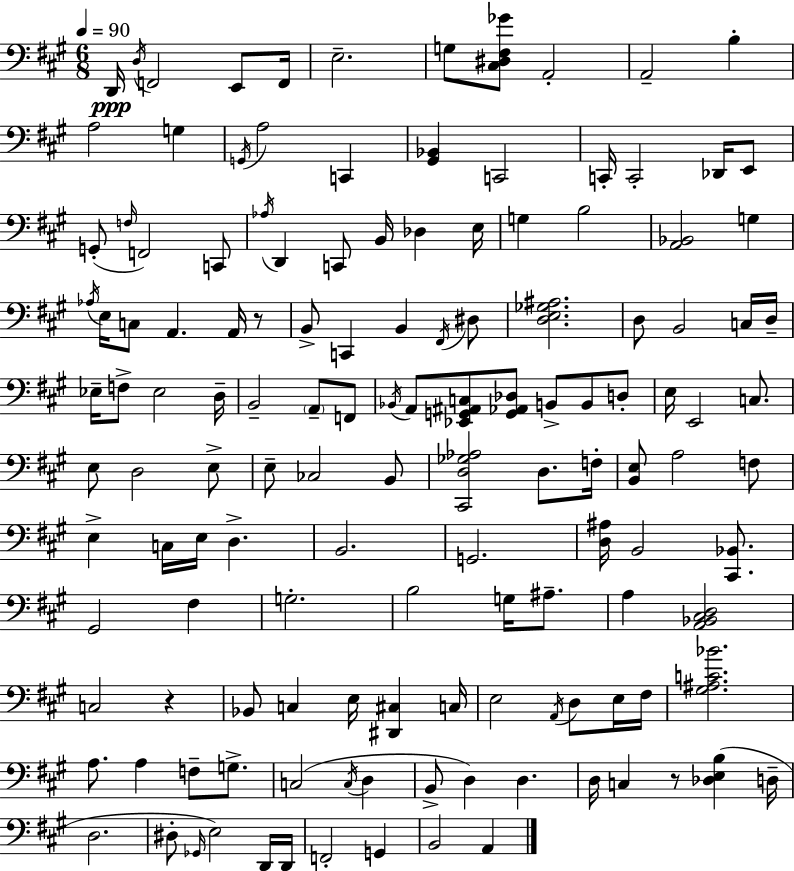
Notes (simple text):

D2/s {D3/s} F2/h E2/e F2/s E3/h. G3/e [C#3,D#3,F#3,Gb4]/e A2/h A2/h B3/q A3/h G3/q {G2/s} A3/h C2/q [G#2,Bb2]/q C2/h C2/s C2/h Db2/s E2/e G2/e {F3/s} F2/h C2/e {Ab3/s} D2/q C2/e B2/s Db3/q E3/s G3/q B3/h [A2,Bb2]/h G3/q {Ab3/s} E3/s C3/e A2/q. A2/s R/e B2/e C2/q B2/q {F#2/s} D#3/e [D3,E3,Gb3,A#3]/h. D3/e B2/h C3/s D3/s Eb3/s F3/e Eb3/h D3/s B2/h A2/e F2/e {Bb2/s} A2/e [Eb2,G2,A#2,C3]/e [G2,Ab2,Db3]/e B2/e B2/e D3/e E3/s E2/h C3/e. E3/e D3/h E3/e E3/e Cb3/h B2/e [C#2,D3,Gb3,Ab3]/h D3/e. F3/s [B2,E3]/e A3/h F3/e E3/q C3/s E3/s D3/q. B2/h. G2/h. [D3,A#3]/s B2/h [C#2,Bb2]/e. G#2/h F#3/q G3/h. B3/h G3/s A#3/e. A3/q [A2,Bb2,C#3,D3]/h C3/h R/q Bb2/e C3/q E3/s [D#2,C#3]/q C3/s E3/h {A2/s} D3/e E3/s F#3/s [G#3,A#3,C4,Bb4]/h. A3/e. A3/q F3/e G3/e. C3/h {C3/s} D3/q B2/e D3/q D3/q. D3/s C3/q R/e [Db3,E3,B3]/q D3/s D3/h. D#3/e {Gb2/s} E3/h D2/s D2/s F2/h G2/q B2/h A2/q